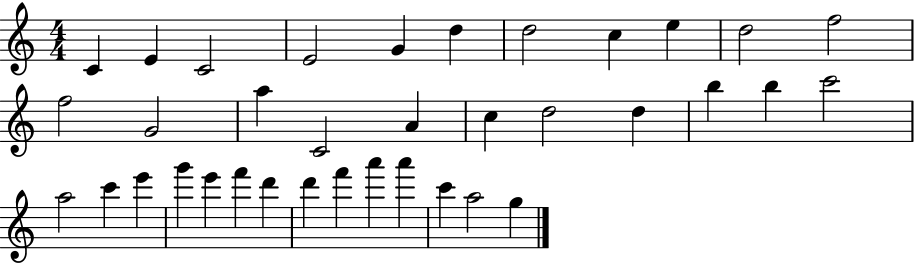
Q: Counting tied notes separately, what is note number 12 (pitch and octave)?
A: F5